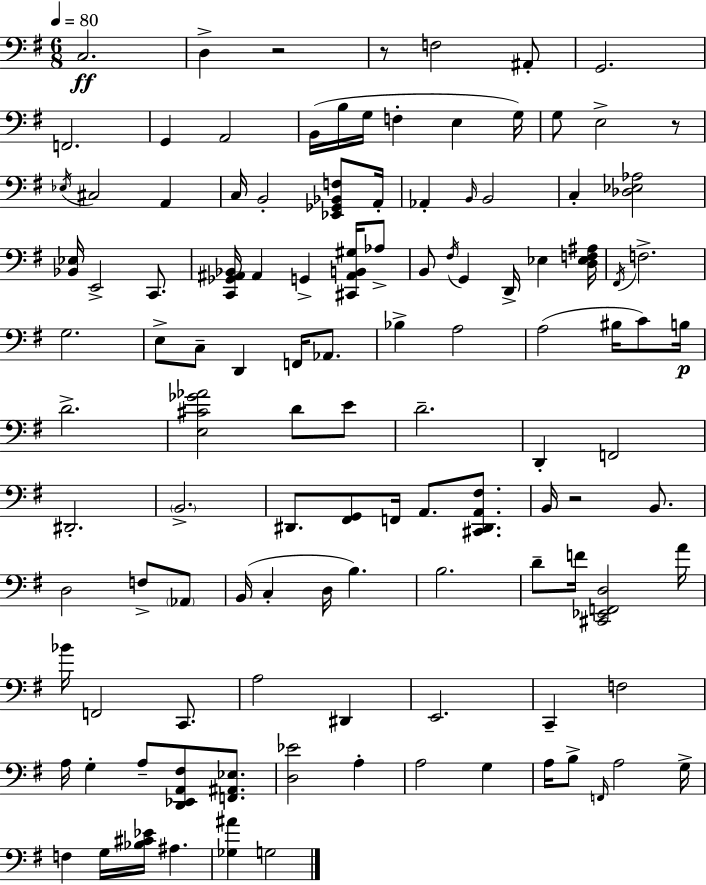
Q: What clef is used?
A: bass